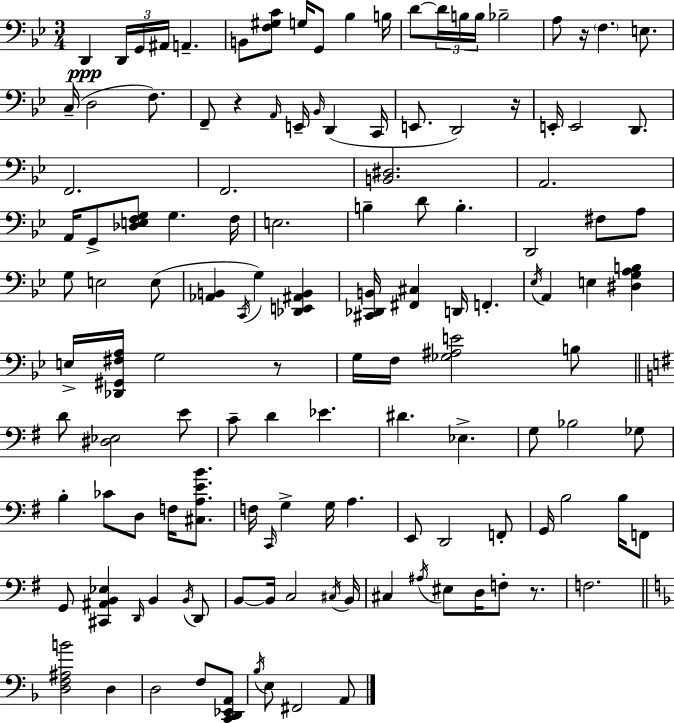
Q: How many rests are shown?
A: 5